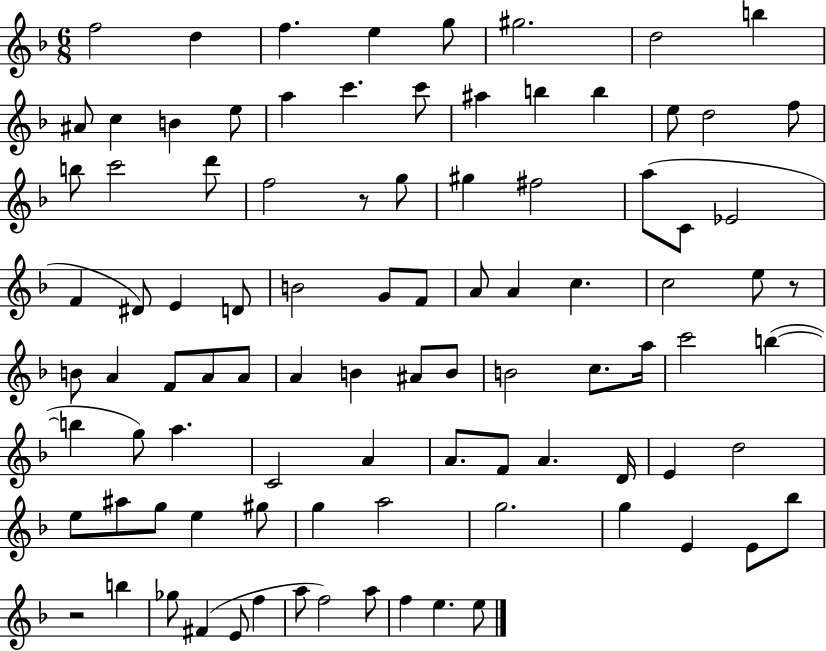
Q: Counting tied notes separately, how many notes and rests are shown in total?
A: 94